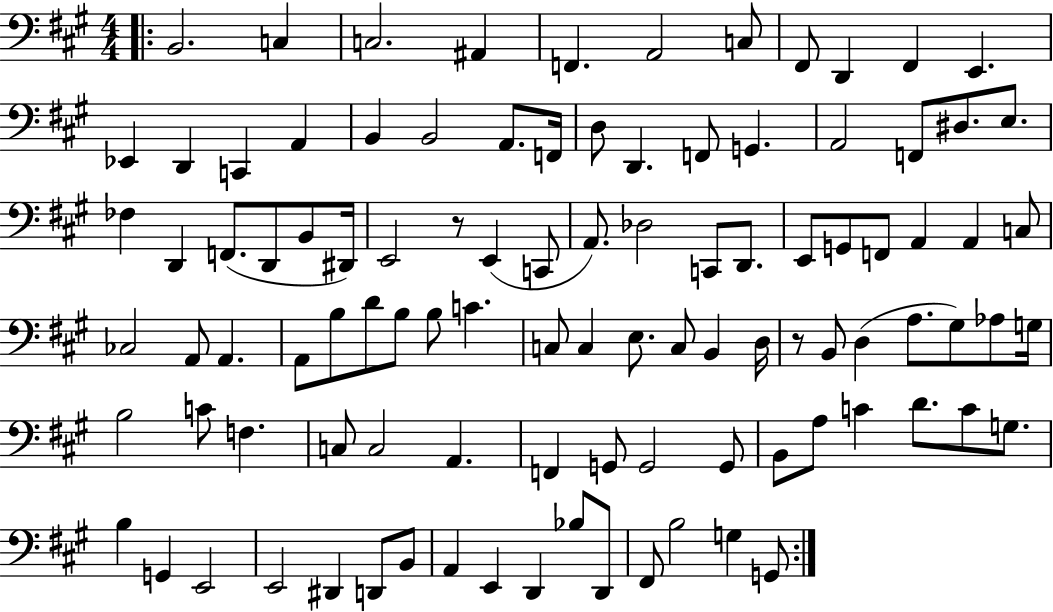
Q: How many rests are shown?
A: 2